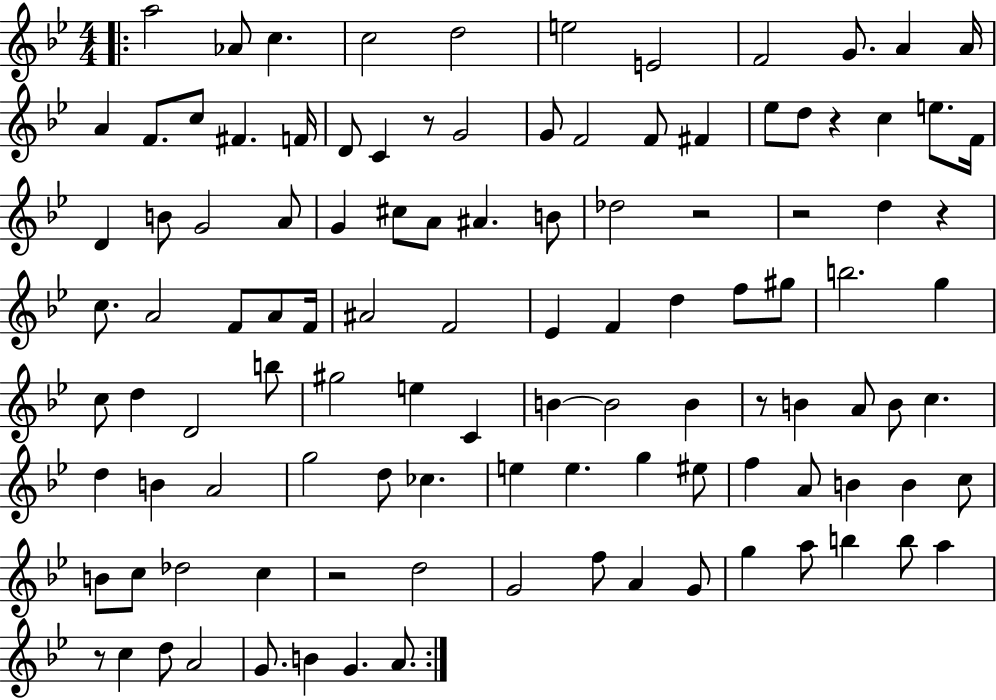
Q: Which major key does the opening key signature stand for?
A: Bb major